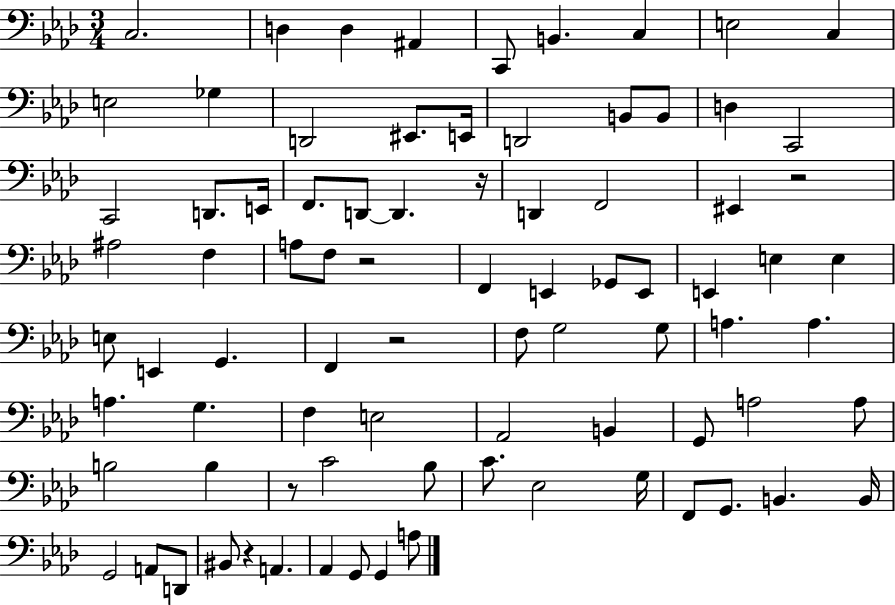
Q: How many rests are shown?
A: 6